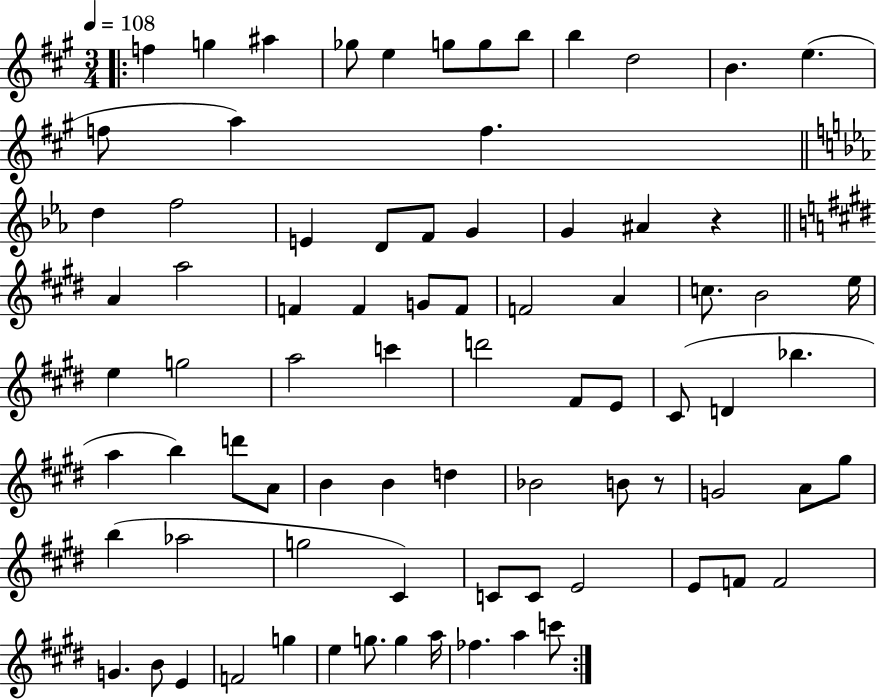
X:1
T:
M:3/4
L:1/8
Q:1/4=108
K:A
|: =f2 =g2 ^a2 | _g e2 =g =g b | b2 d4 | B3 (e3 |
=f a2) =f3 ||
K:Eb
d2 f4 | =E2 D F G2 | G2 ^A2 z2 ||
K:E
A2 a4 | =F2 =F2 =G =F | =F4 A2 | =c3/2 B4 e/2 |
e2 =g4 | a4 =c'2 | =d'4 F E | (C =D2 _b3 |
a2 b2) =d' A | B2 B2 =d2 | _B4 =B z | =G4 A ^g |
(b2 _a4 | =g4 C2) | =C =C E4 | E =F =F4 |
=G3 B E2 | =F4 =g2 | e2 =g3/2 =g2 a/2 | _f3 a2 =c' :|